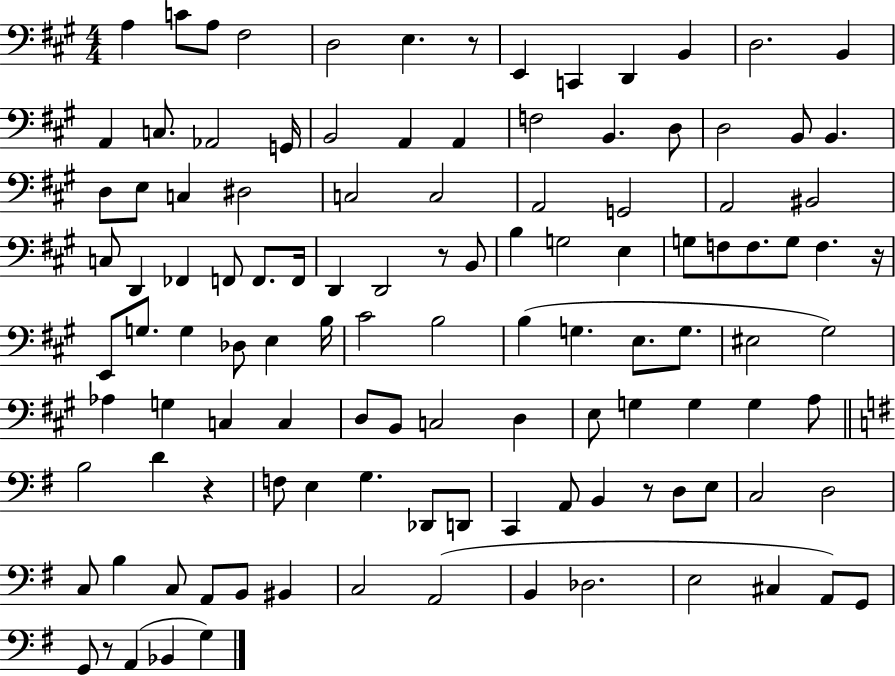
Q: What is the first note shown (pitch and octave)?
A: A3